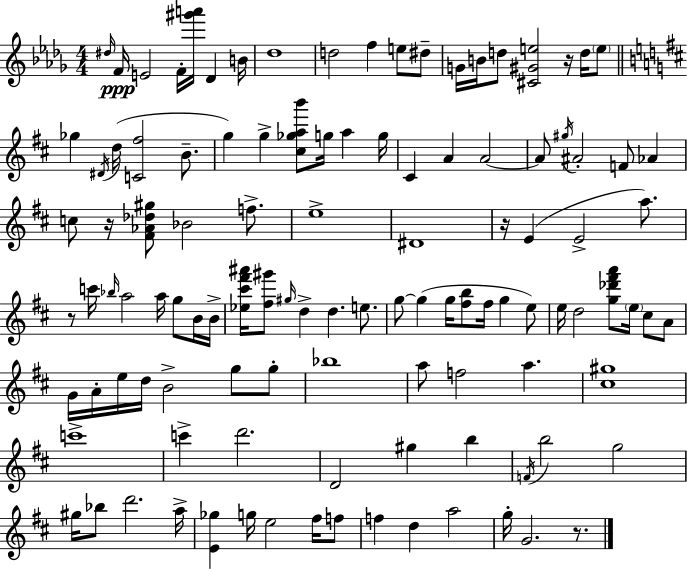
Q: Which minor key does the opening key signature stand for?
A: Bb minor